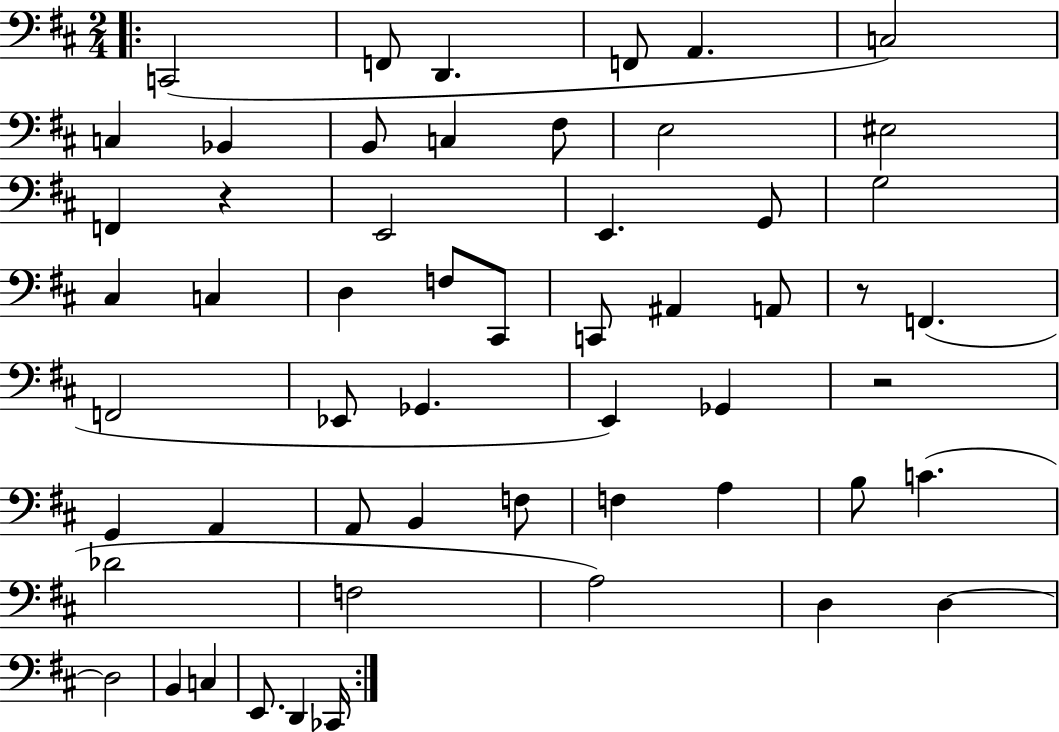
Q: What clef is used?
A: bass